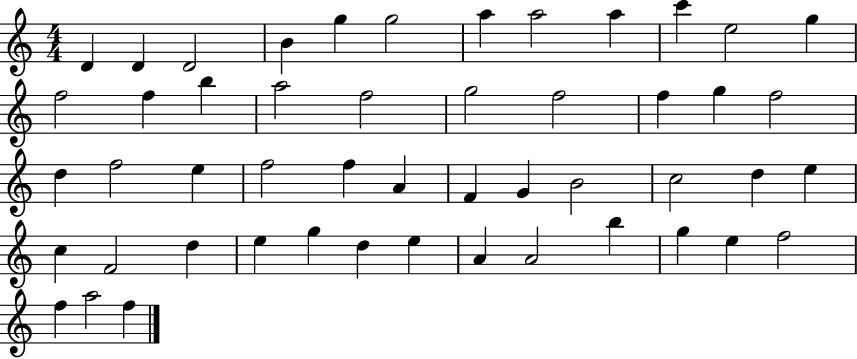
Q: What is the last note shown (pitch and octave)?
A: F5